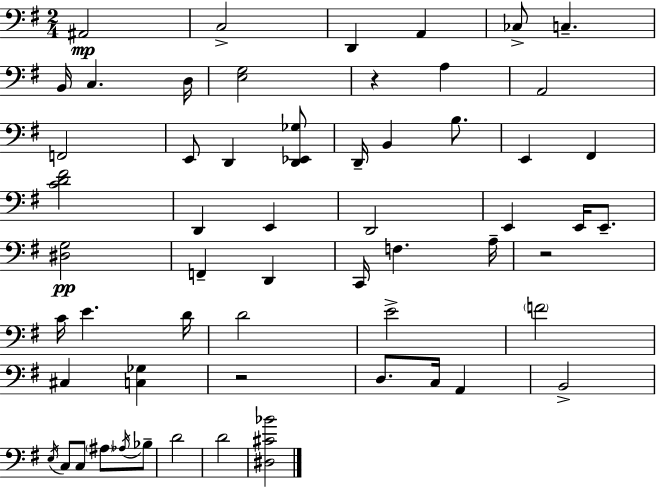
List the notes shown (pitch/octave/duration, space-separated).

A#2/h C3/h D2/q A2/q Cb3/e C3/q. B2/s C3/q. D3/s [E3,G3]/h R/q A3/q A2/h F2/h E2/e D2/q [D2,Eb2,Gb3]/e D2/s B2/q B3/e. E2/q F#2/q [C4,D4,F#4]/h D2/q E2/q D2/h E2/q E2/s E2/e. [D#3,G3]/h F2/q D2/q C2/s F3/q. A3/s R/h C4/s E4/q. D4/s D4/h E4/h F4/h C#3/q [C3,Gb3]/q R/h D3/e. C3/s A2/q B2/h {E3/s} C3/e C3/e A#3/e {Ab3/s} Bb3/e D4/h D4/h [D#3,C#4,Bb4]/h